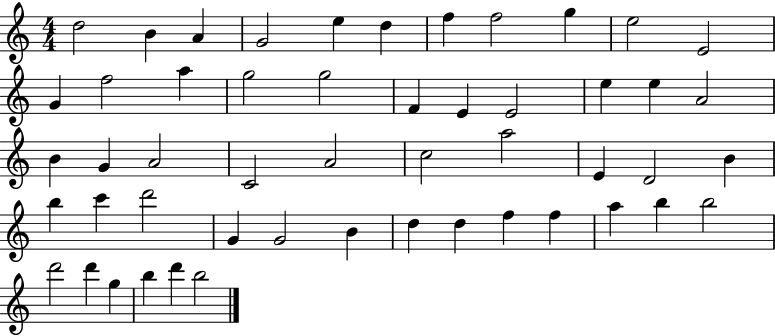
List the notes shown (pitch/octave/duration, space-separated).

D5/h B4/q A4/q G4/h E5/q D5/q F5/q F5/h G5/q E5/h E4/h G4/q F5/h A5/q G5/h G5/h F4/q E4/q E4/h E5/q E5/q A4/h B4/q G4/q A4/h C4/h A4/h C5/h A5/h E4/q D4/h B4/q B5/q C6/q D6/h G4/q G4/h B4/q D5/q D5/q F5/q F5/q A5/q B5/q B5/h D6/h D6/q G5/q B5/q D6/q B5/h